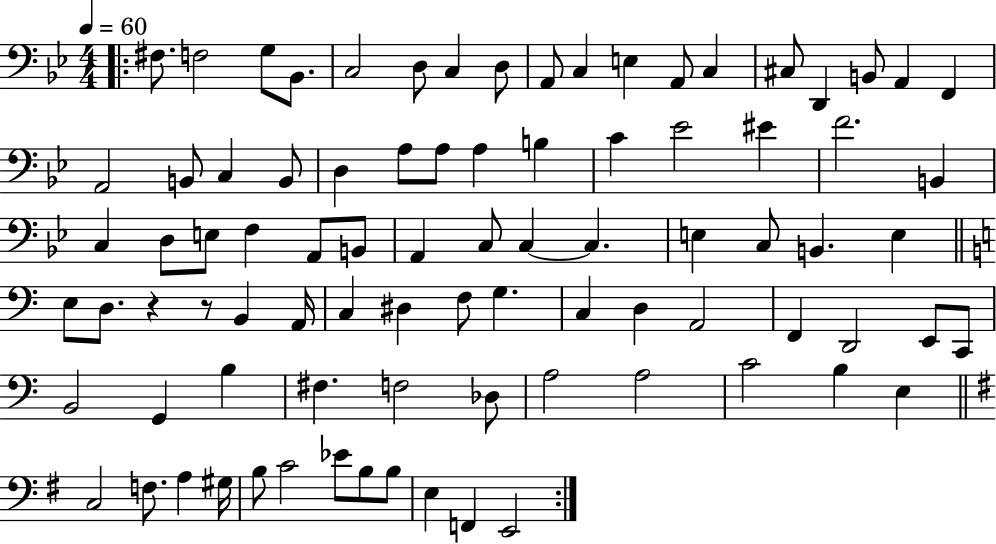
X:1
T:
M:4/4
L:1/8
Q:1/4=60
K:Bb clef=bass
|: ^F,3/2 =F,4 G, B,,3/2 | C,4 D, C,2 D, | A,, C,2 =E,2 A,, C,2 | ^C, D,,2 =B,, A,,2 F,,2 |
A,,4 =B,, C,2 =B,, | D,2 A, A, A,2 =B,2 | C2 E4 ^E2 | F6 =B,,2 |
C,2 D, =E, F,2 A,, =B,, | A,,2 C, C,2- C,3 | =E,2 C, =B,,3 =E,2 ||
K:C clef=bass
E, D,3/2 z2 z B,,2 A,,/2 | C,2 ^D,2 F, G,3 | C,2 D,2 A,,4 | F,,2 D,,4 E,, C,, |
B,,4 G,,2 B,2 | ^F,3 =F,4 _D, | A,4 A,4 | C4 B,2 E,2 ||
K:Em clef=bass
C,4 =F,3/2 A,2 ^G,/2 | B, C4 _E B, B, | E,2 =F,,2 E,,4 :|